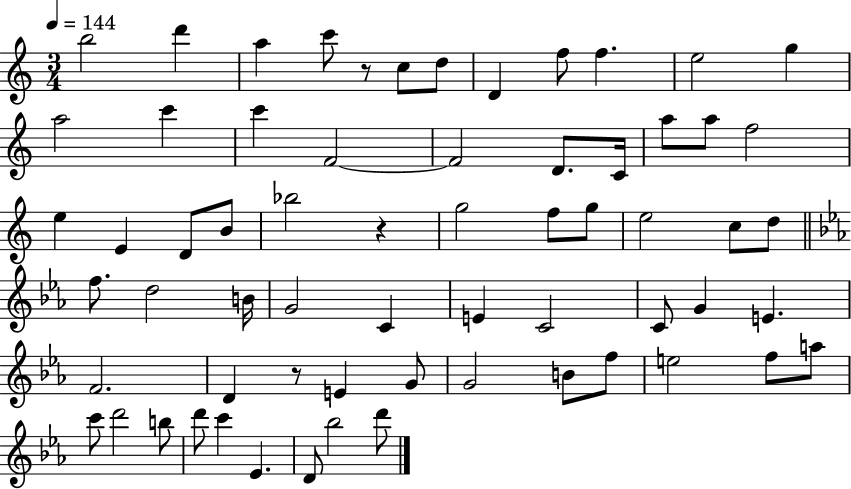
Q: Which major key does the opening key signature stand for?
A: C major